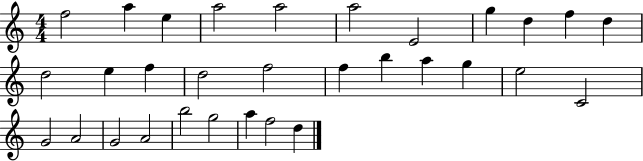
X:1
T:
M:4/4
L:1/8
K:C
f4 a2 e2 | a4 a4 | a4 E4 | g2 d2 f2 d2 |
d4 e2 f2 | d4 f4 | f2 b2 a2 g2 | e4 C4 |
G4 A4 | G4 A4 | b4 g4 | a2 f4 d2 |]